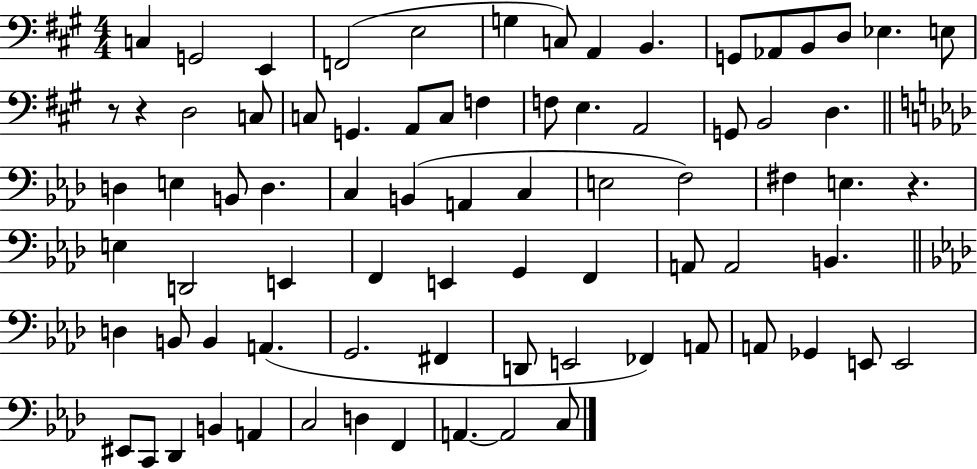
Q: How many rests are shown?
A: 3